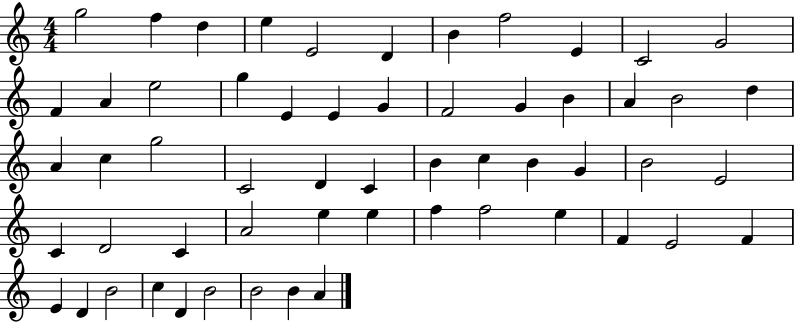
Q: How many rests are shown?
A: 0